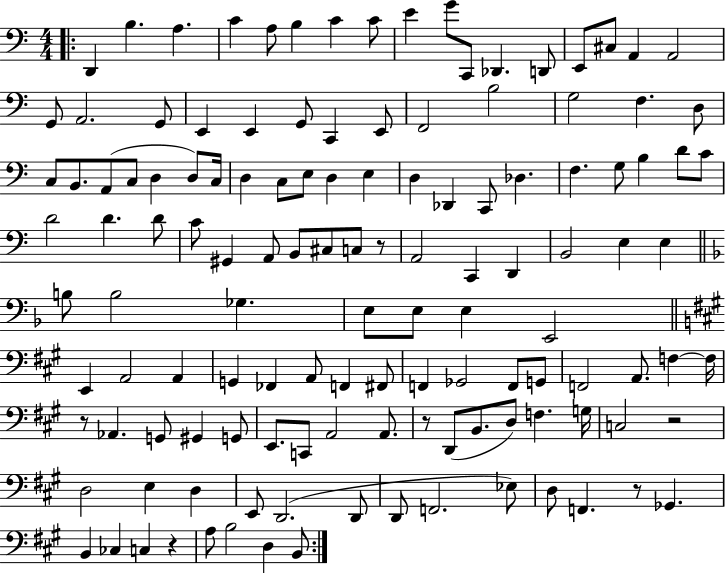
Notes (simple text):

D2/q B3/q. A3/q. C4/q A3/e B3/q C4/q C4/e E4/q G4/e C2/e Db2/q. D2/e E2/e C#3/e A2/q A2/h G2/e A2/h. G2/e E2/q E2/q G2/e C2/q E2/e F2/h B3/h G3/h F3/q. D3/e C3/e B2/e. A2/e C3/e D3/q D3/e C3/s D3/q C3/e E3/e D3/q E3/q D3/q Db2/q C2/e Db3/q. F3/q. G3/e B3/q D4/e C4/e D4/h D4/q. D4/e C4/e G#2/q A2/e B2/e C#3/e C3/e R/e A2/h C2/q D2/q B2/h E3/q E3/q B3/e B3/h Gb3/q. E3/e E3/e E3/q E2/h E2/q A2/h A2/q G2/q Fb2/q A2/e F2/q F#2/e F2/q Gb2/h F2/e G2/e F2/h A2/e. F3/q F3/s R/e Ab2/q. G2/e G#2/q G2/e E2/e. C2/e A2/h A2/e. R/e D2/e B2/e. D3/e F3/q. G3/s C3/h R/h D3/h E3/q D3/q E2/e D2/h. D2/e D2/e F2/h. Eb3/e D3/e F2/q. R/e Gb2/q. B2/q Cb3/q C3/q R/q A3/e B3/h D3/q B2/e